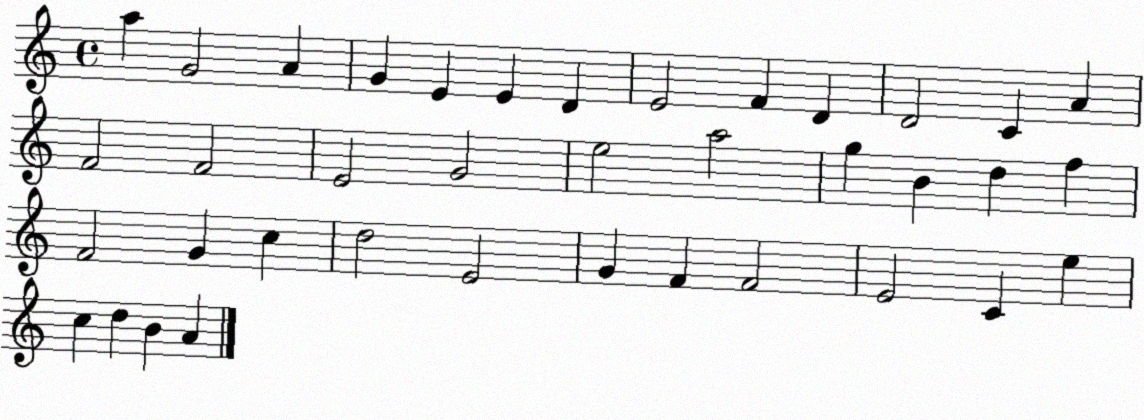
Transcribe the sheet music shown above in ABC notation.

X:1
T:
M:C
L:1/8
K:C
a2 G4 A2 | G2 E2 E2 D2 | E4 F2 D2 | D4 C2 A2 |
F4 F4 | E4 G4 | e4 a4 | g2 B2 d2 f2 |
F4 G2 c2 | d4 E4 | G2 F2 F4 | E4 C2 e2 |
c2 d2 B2 A2 |]